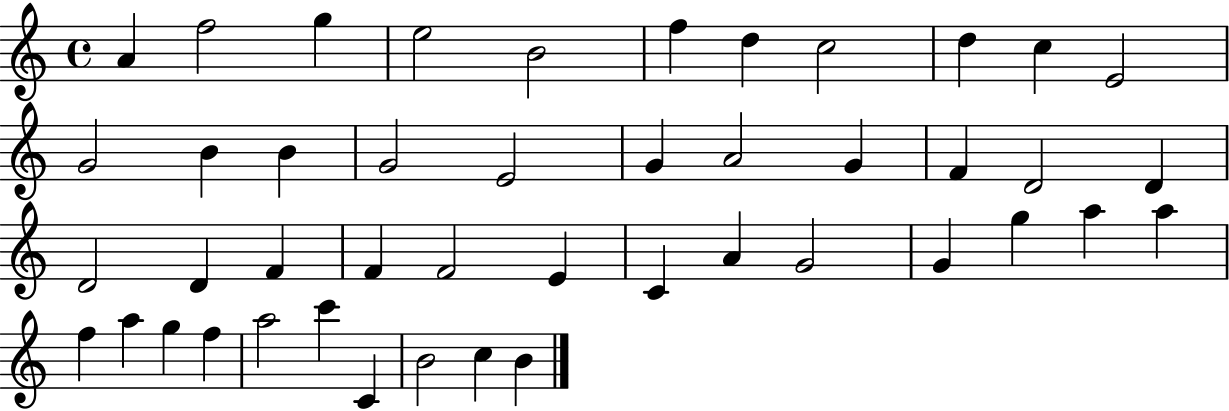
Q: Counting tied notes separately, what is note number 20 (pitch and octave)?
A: F4